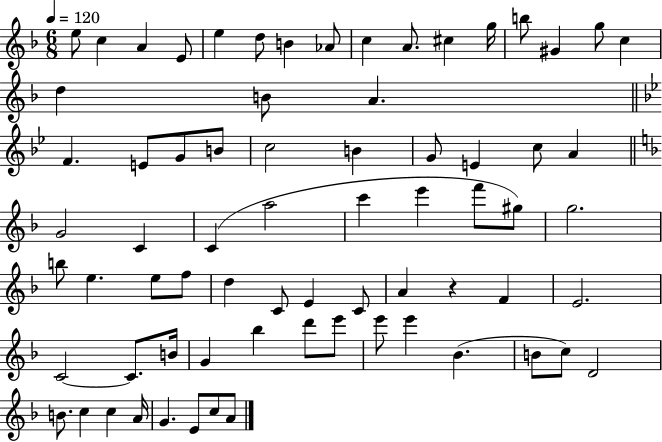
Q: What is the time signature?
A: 6/8